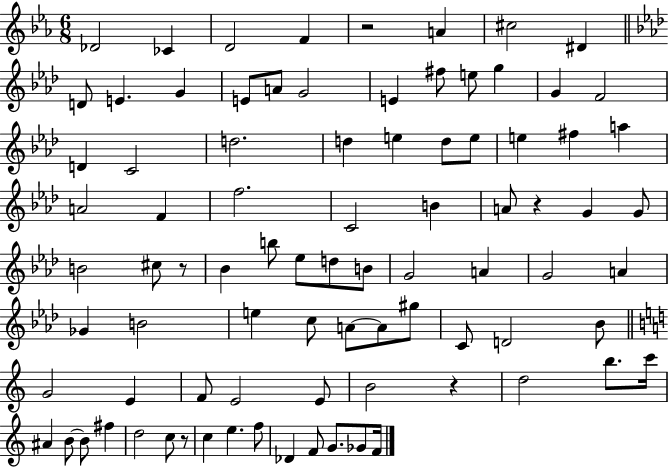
Db4/h Cb4/q D4/h F4/q R/h A4/q C#5/h D#4/q D4/e E4/q. G4/q E4/e A4/e G4/h E4/q F#5/e E5/e G5/q G4/q F4/h D4/q C4/h D5/h. D5/q E5/q D5/e E5/e E5/q F#5/q A5/q A4/h F4/q F5/h. C4/h B4/q A4/e R/q G4/q G4/e B4/h C#5/e R/e Bb4/q B5/e Eb5/e D5/e B4/e G4/h A4/q G4/h A4/q Gb4/q B4/h E5/q C5/e A4/e A4/e G#5/e C4/e D4/h Bb4/e G4/h E4/q F4/e E4/h E4/e B4/h R/q D5/h B5/e. C6/s A#4/q B4/e B4/e F#5/q D5/h C5/e R/e C5/q E5/q. F5/e Db4/q F4/e G4/e. Gb4/e F4/s